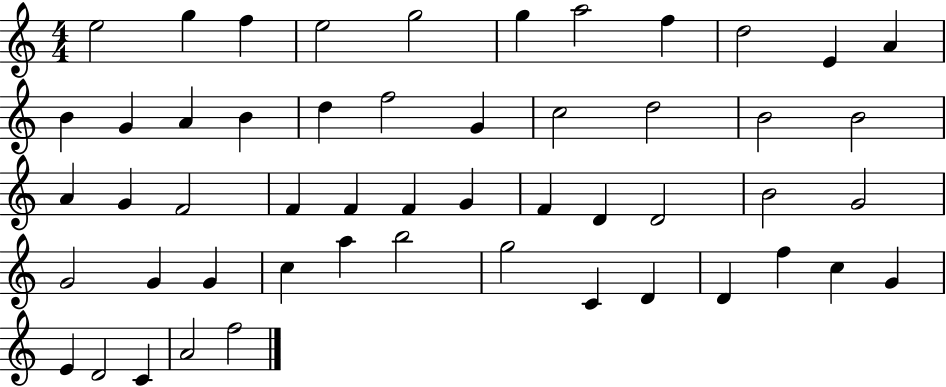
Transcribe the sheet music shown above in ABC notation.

X:1
T:
M:4/4
L:1/8
K:C
e4 g2 f2 | e4 g4 | g2 a4 f2 | d4 E2 A2 |
B2 G2 A2 B2 | d2 f4 G2 | c4 d4 | B4 B4 |
A2 G2 F4 | F2 F2 F2 G2 | F2 D2 D4 | B4 G4 |
G4 G2 G2 | c2 a2 b4 | g4 C2 D2 | D2 f2 c2 G2 |
E2 D4 C2 | A4 f4 |]